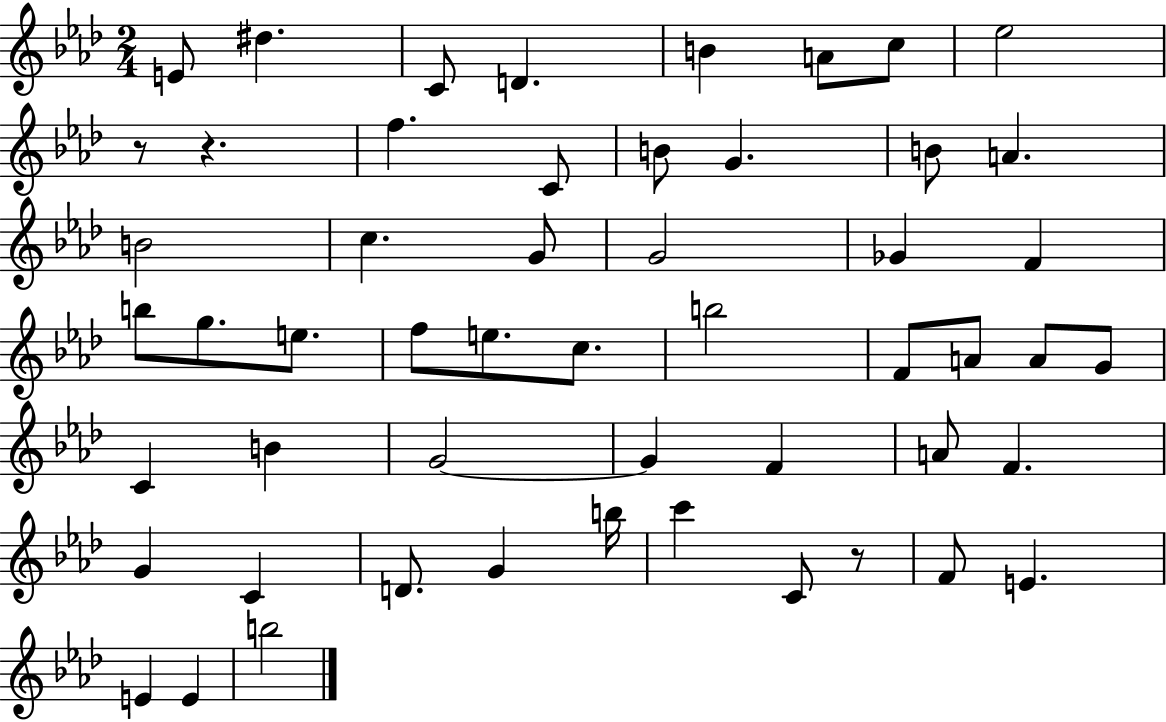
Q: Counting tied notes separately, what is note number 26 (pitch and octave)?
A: C5